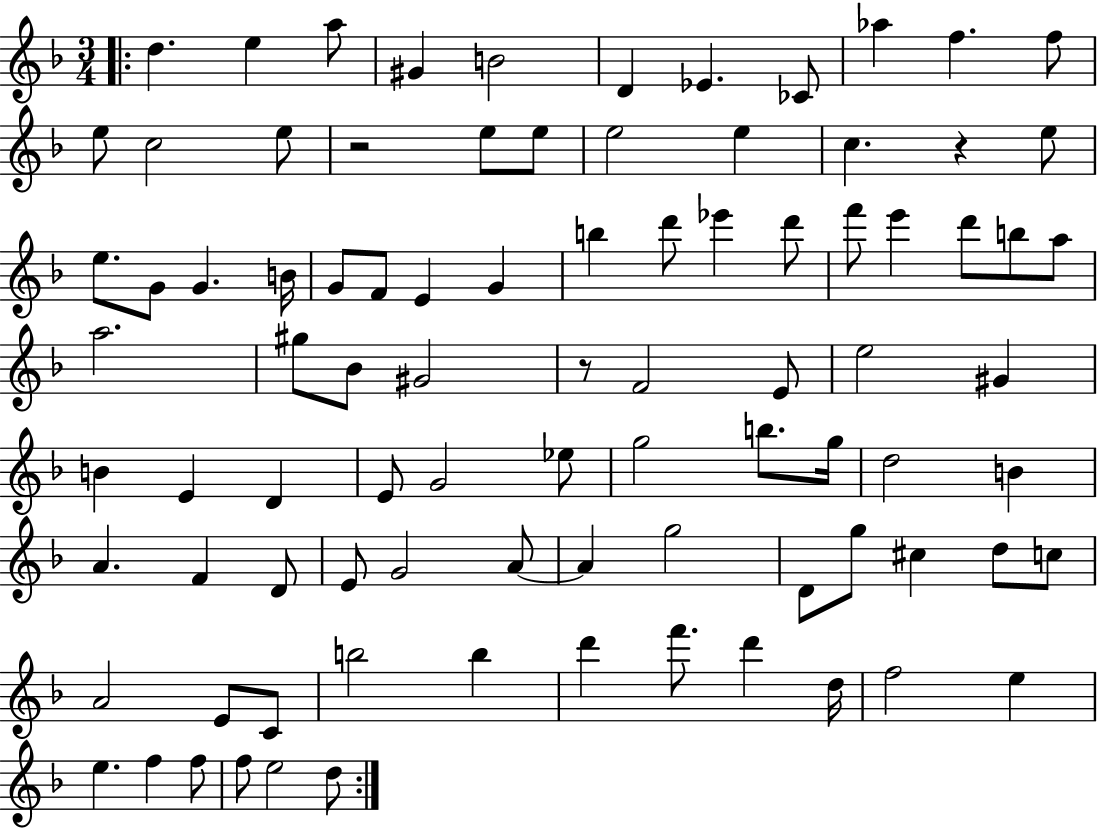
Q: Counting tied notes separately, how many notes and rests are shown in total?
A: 89